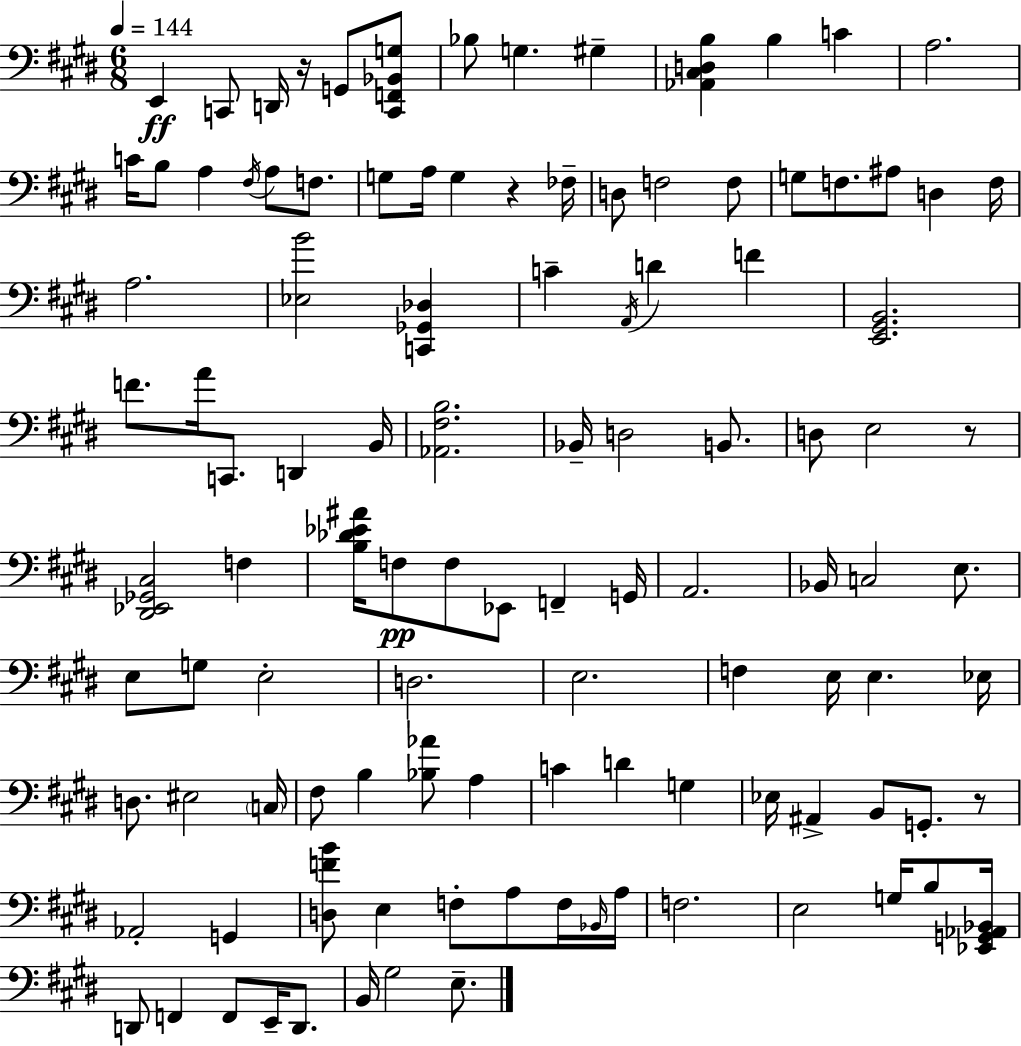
X:1
T:
M:6/8
L:1/8
Q:1/4=144
K:E clef=bass
!ff!E,,2 =C,, =D,,/2 z/2 =G,, [=C,,=F,,_B,,=G,] | _B, =G,3 !tenuto!^G,2 | [_A,,C,=D,B,]2 B,2 =C2 | A,6 |
=C/2 B, A,2 {/F,/2} A, =F,3/2 | =G, A,/2 =G,2 z2 !tenuto!_F,/2 | =D, =F,4 =F, | =G, =F,3/2 ^A, =D,2 =F,/2 |
A,6 | [_E,B]4 [=C,,_G,,_D,]2 | !tenuto!=C2 {/A,,/2} =D2 =F2 | [E,,G,,B,,]6 |
=F3/2 A/2 =C,,3/2 =D,,2 B,,/2 | [_A,,F,B,]6 | !tenuto!_B,,/2 =D,4 =B,,3/2 | =D, E,4 z |
[D,,_E,,_G,,C,]4 =F,2 | [B,_D_E^A]/2 !pp!=F, =F, _E,, !tenuto!=F,,2 =G,,/2 | A,,6 | _B,,/2 =C,4 E,3/2 |
E, =G, .E,4 | =D,6 | E,6 | =F,2 E,/2 E,3 _E,/2 |
=D,3/2 ^E,4 =C,/2 | F, B,2 [_B,_A] =A,2 | =C2 =D2 =G,2 | _E,/2 !accent!^A,,2 B,, .=G,,3/2 z |
._A,,4 =G,,2 | [=D,=FB] E,2 .=F, A, =F,/2 {_B,,/2} A,/2 | =F,6 | E,4 =G,/2 B, [_E,,=G,,_A,,_B,,]/2 |
=D,, =F,,2 =F,, !tenuto!E,,/2 =D,,3/2 | B,,/2 G,4 !tenuto!E,3/2 |]